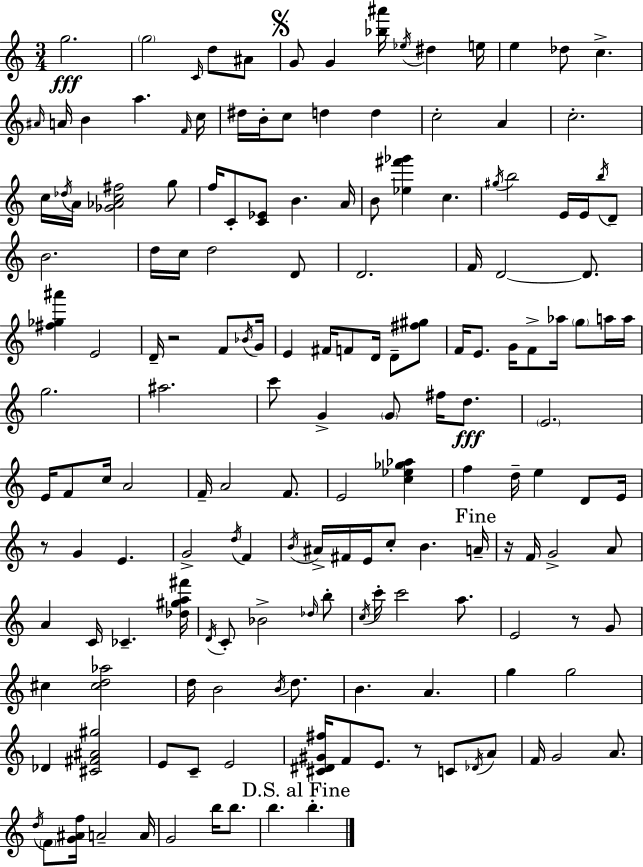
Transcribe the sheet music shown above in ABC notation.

X:1
T:
M:3/4
L:1/8
K:Am
!fff!g6 | g4 {C/2} d ^A !segno!| G G2 [_b^a']/2 {/_e/2} ^d2 =e/2 | e2 _d !accent!c3 |
{^A/2} =A/2 B2 =a3 {F/2} c/2 | ^d/2 .B/2 c =d2 =d2 | .c4 A2 | .c6 |
c/2 {/_d/2} A/2 [_G_Ac^f]4 =g | f/2 .C [C_E] B3 A/2 | B [_e^f'_g']2 c3 | {/^g/2} b4 E/2 E/2 {/b/2} !tenuto!D |
B6 | d/2 c/2 d4 D | D6 | F/2 D4- D3/2 |
[^f_g^a']2 E4 | !tenuto!D/2 z4 F {/_B/2} G/2 | E2 ^F/2 =F D/2 !tenuto!D [^f^g] | F/2 E3/2 G/2 !accent!F _a/2 g =a/2 =a/2 |
g6 | ^a6 | c' !accent!G2 G ^f/2 !fff!d3/2 | E6 |
E/2 F c/2 A4 | !tenuto!F/2 A4 F3/2 | E4 [c_e_g_a]2 | f2 !tenuto!d/2 e2 D E/2 |
z G2 E3 | !accent!G4 {/d/2} F2 | {/B/2} !accent!^A/2 ^F/2 E/2 .c B3 !tenuto!=A/2 "^Fine"| z/2 F/2 !accent!G4 A |
A2 C/2 !tenuto!_C3 [_d^ga^f']/2 | {/D/2} .C !accent!_B4 {_d/2} .=b | {/c/2} .c'/2 c'4 a3/2 | E4 z G |
^c2 [^cd_a]4 | d/2 B4 {/B/2} d3/2 | B3 A3 | g2 g4 |
_D2 [^C^F^A^g]4 | E !tenuto!C E4 | [^C^D^G^f]/2 =F E3/2 z =C {/_D/2} A | F/2 G4 A3/2 |
{/d/2} F [G^Af]/2 !tenuto!=A4 =A/2 | G4 b/2 b3/2 | b3 .b3 "^D.S. al Fine"|]